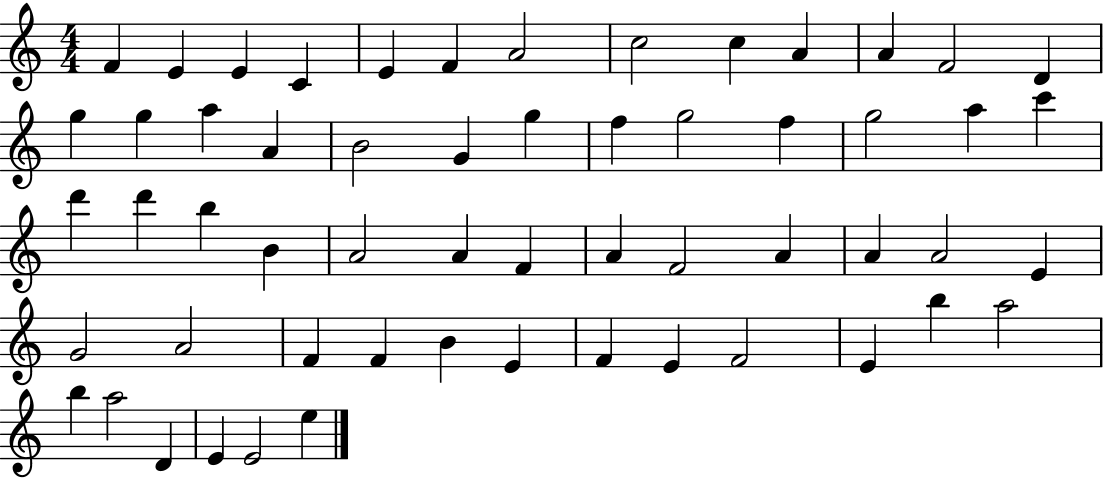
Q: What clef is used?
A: treble